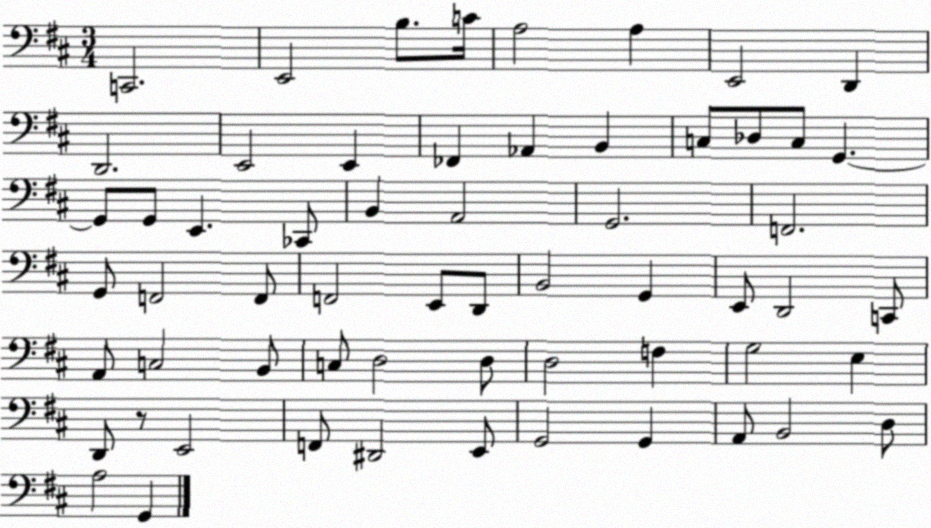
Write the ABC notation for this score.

X:1
T:
M:3/4
L:1/8
K:D clef=bass
=C,,6 | E,,4 B,3/2 =C/2 | A,4 A,2 | E,,4 D,,2 |
D,,6 | E,,4 E,,2 | _F,,2 _A,,2 B,,2 | =C, _D, =C, G,,3- |
G,, G,, E,,3 _C,, | B,,2 A,,4 | G,,6 | =F,,6 |
G,, =F,,4 =F,, | =F,,4 E,, D,, | B,,4 G,,2 | E,, D,,4 =C,, |
A,, =C,4 B,, | =C, D,4 D, | D,4 =F,2 | G,4 E,2 |
D,, z E,,4 | =F,, ^D,,4 E,, | G,,4 G,,2 | A,, B,,4 D, |
A,4 G,,2 |]